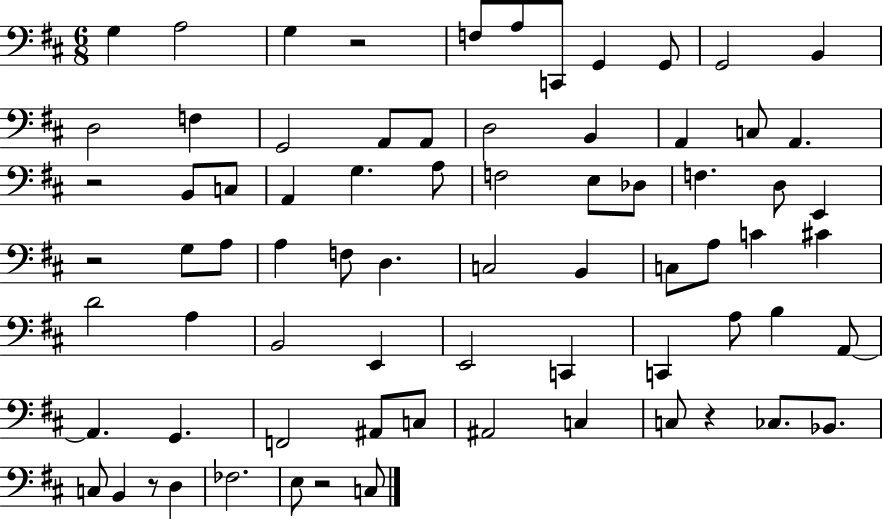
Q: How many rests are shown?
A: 6